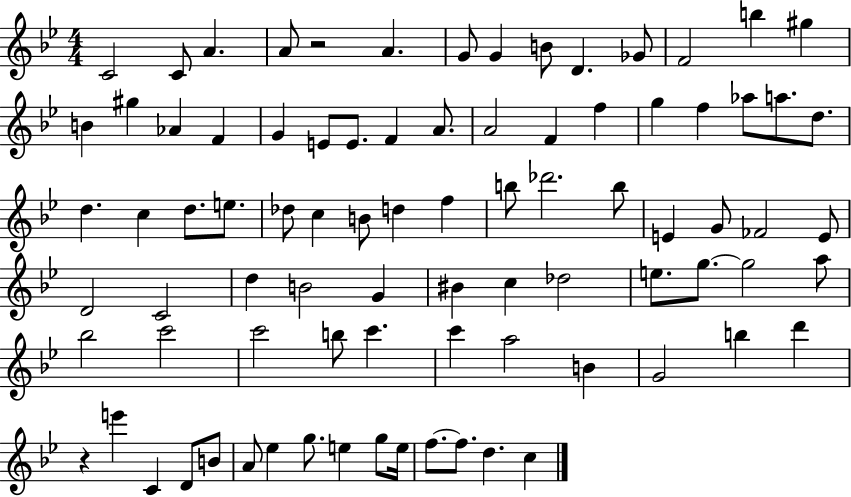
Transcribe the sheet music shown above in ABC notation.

X:1
T:
M:4/4
L:1/8
K:Bb
C4 C A3 | A z4 A3 | G G2 =B D3 _G | F4 =b2 ^g2 |
=B2 ^g2 _A2 F2 | G2 =E =E3/2 F2 A3/2 | A4 F2 f2 | g2 f2 _a =a3/2 d3/2 |
d3 c2 d3/2 =e3/2 | _d c2 =B =d2 f2 | =b _d'6 =b | =E2 G _F4 =E |
D4 C4 | d2 =B4 G2 | ^B2 c2 _d4 | =e3/2 g3/2- g4 a |
b4 c'4 | c'4 =b c'3 | c'2 a4 =B2 | G4 =b2 d'2 |
z2 =e'2 C2 D =B | A e2 g3/2 =e2 g =e/2 | f3/2- f3/2 d3 c2 |]